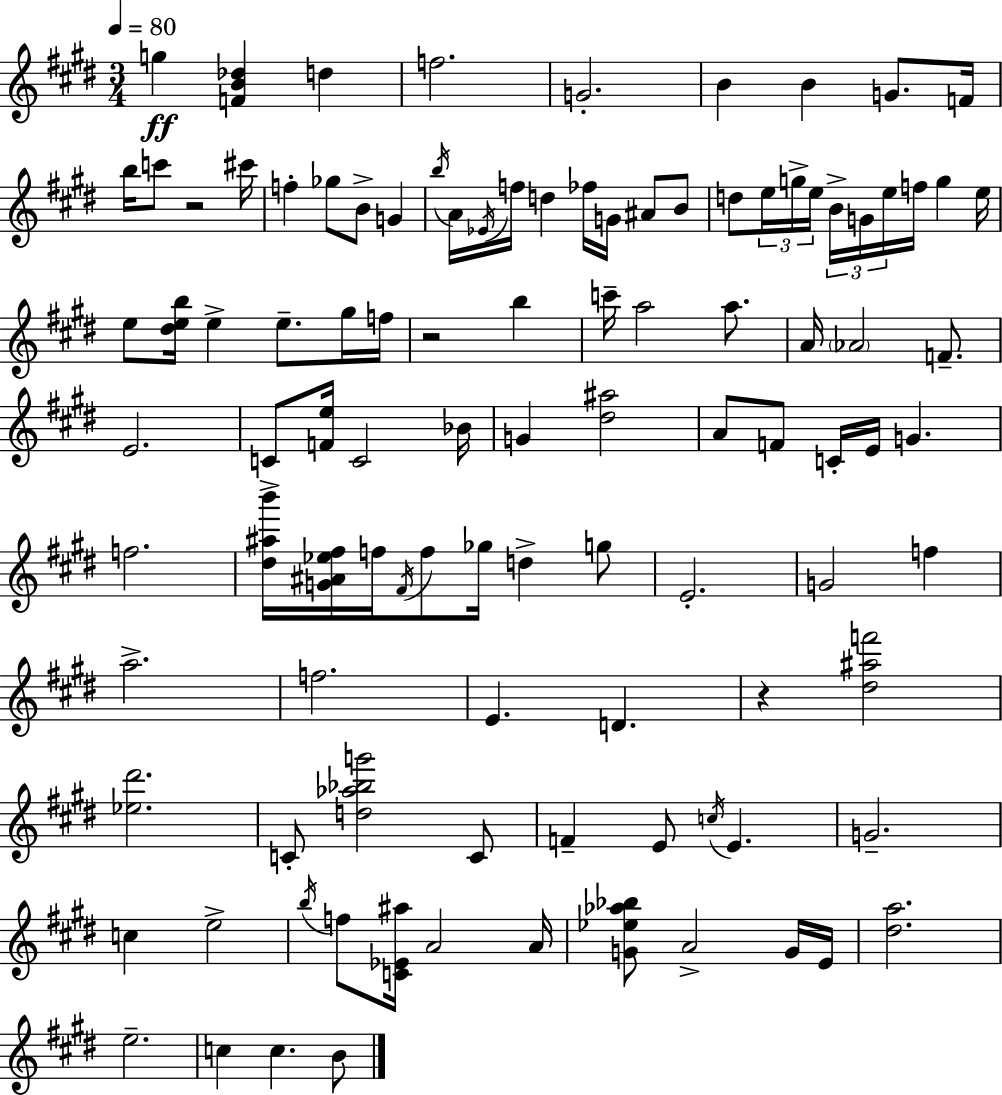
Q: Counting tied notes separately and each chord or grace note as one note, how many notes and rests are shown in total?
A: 105